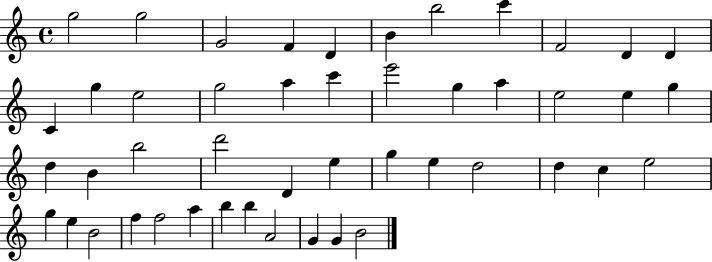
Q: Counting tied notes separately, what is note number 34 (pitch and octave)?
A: C5